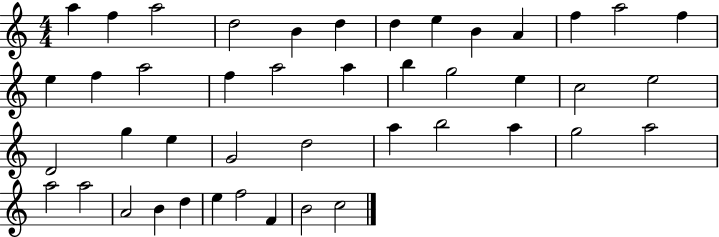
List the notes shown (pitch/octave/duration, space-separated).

A5/q F5/q A5/h D5/h B4/q D5/q D5/q E5/q B4/q A4/q F5/q A5/h F5/q E5/q F5/q A5/h F5/q A5/h A5/q B5/q G5/h E5/q C5/h E5/h D4/h G5/q E5/q G4/h D5/h A5/q B5/h A5/q G5/h A5/h A5/h A5/h A4/h B4/q D5/q E5/q F5/h F4/q B4/h C5/h